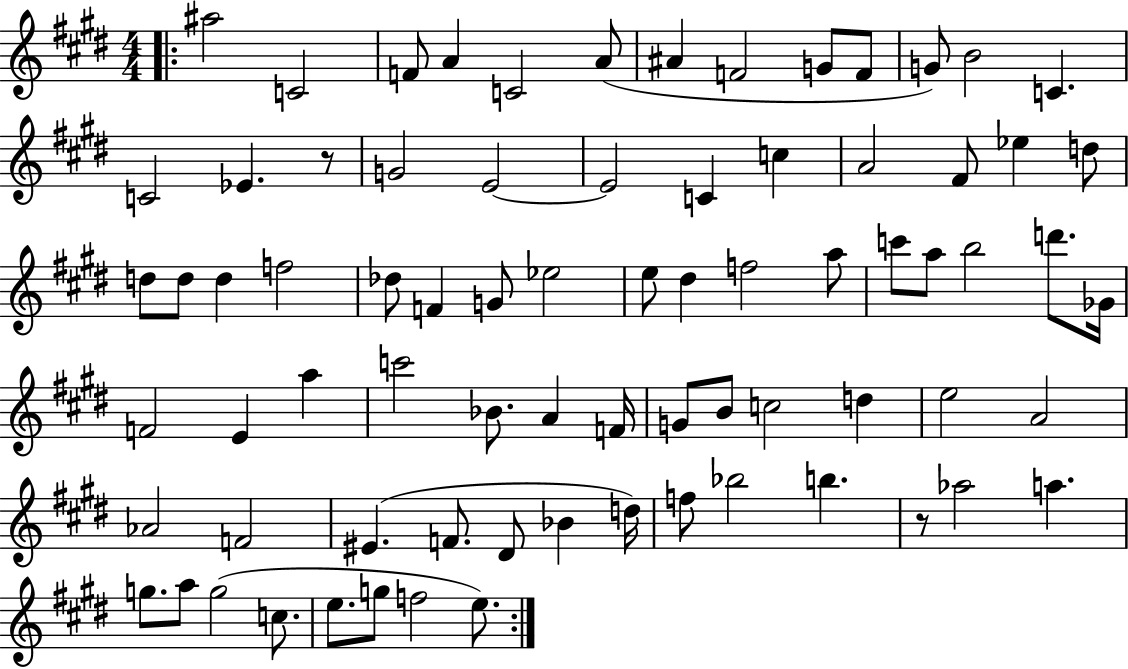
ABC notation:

X:1
T:
M:4/4
L:1/8
K:E
|: ^a4 =C4 | =F A2 =C4 (A | ^A2 =F4 =G =F | =G) B4 =C3 |
=C4 _E3 z | =G4 E4- | E4 =C2 =c2 | A4 F _e2 =d |
=d =d =d2 =f4 | _d =F2 =G _e4 | e d2 =f4 a | =c' a b4 =d'3/2 _G/2 |
=F4 E2 a2 | =c'4 _B3/2 A2 =F/2 | =G B =c4 =d2 | e4 A4 |
_A4 =F4 | (^E3 =F3/2 D _B2 =d/2) | =f _b4 =b3 | z _a4 =a3 |
=g3/2 a (=g4 =c3/2 | e3/2 =g =f4 e3/2) :|